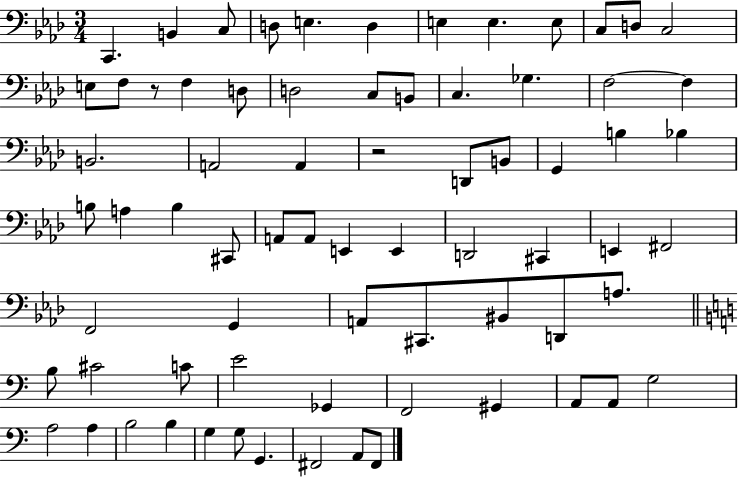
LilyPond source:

{
  \clef bass
  \numericTimeSignature
  \time 3/4
  \key aes \major
  c,4. b,4 c8 | d8 e4. d4 | e4 e4. e8 | c8 d8 c2 | \break e8 f8 r8 f4 d8 | d2 c8 b,8 | c4. ges4. | f2~ f4 | \break b,2. | a,2 a,4 | r2 d,8 b,8 | g,4 b4 bes4 | \break b8 a4 b4 cis,8 | a,8 a,8 e,4 e,4 | d,2 cis,4 | e,4 fis,2 | \break f,2 g,4 | a,8 cis,8. bis,8 d,8 a8. | \bar "||" \break \key a \minor b8 cis'2 c'8 | e'2 ges,4 | f,2 gis,4 | a,8 a,8 g2 | \break a2 a4 | b2 b4 | g4 g8 g,4. | fis,2 a,8 fis,8 | \break \bar "|."
}